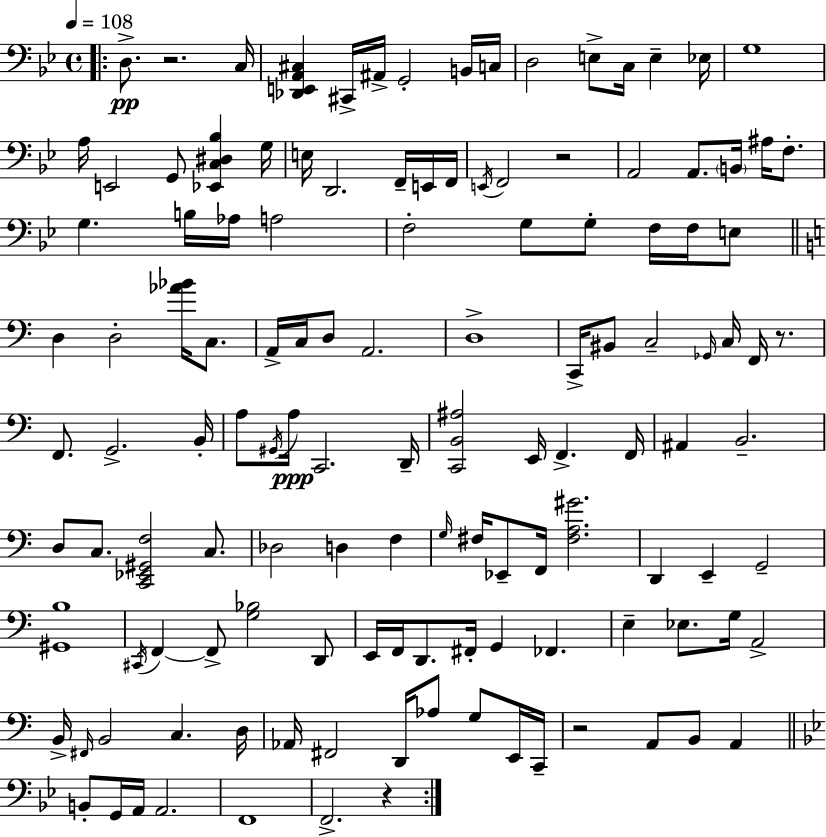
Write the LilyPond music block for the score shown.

{
  \clef bass
  \time 4/4
  \defaultTimeSignature
  \key g \minor
  \tempo 4 = 108
  \repeat volta 2 { \bar ".|:" d8.->\pp r2. c16 | <des, e, a, cis>4 cis,16-> ais,16-> g,2-. b,16 c16 | d2 e8-> c16 e4-- ees16 | g1 | \break a16 e,2 g,8 <ees, c dis bes>4 g16 | e16 d,2. f,16-- e,16 f,16 | \acciaccatura { e,16 } f,2 r2 | a,2 a,8. \parenthesize b,16 ais16 f8.-. | \break g4. b16 aes16 a2 | f2-. g8 g8-. f16 f16 e8 | \bar "||" \break \key a \minor d4 d2-. <aes' bes'>16 c8. | a,16-> c16 d8 a,2. | d1-> | c,16-> bis,8 c2-- \grace { ges,16 } c16 f,16 r8. | \break f,8. g,2.-> b,16-. | a8 \acciaccatura { gis,16 }\ppp a16 c,2. d,16-- | <c, b, ais>2 e,16 f,4.-> f,16 | ais,4 b,2.-- | \break d8 c8. <c, ees, gis, f>2 c8. | des2 d4 f4 | \grace { g16 } fis16 ees,8-- f,16 <fis a gis'>2. | d,4 e,4-- g,2-- | \break <gis, b>1 | \acciaccatura { cis,16 } f,4~ f,8-> <g bes>2 d,8 | e,16 f,16 d,8. fis,16-. g,4 fes,4. | e4-- ees8. g16 a,2-> | \break b,16-> \grace { fis,16 } b,2 c4. d16 | aes,16 fis,2 d,16 aes8 g8 e,16 c,16-- | r2 a,8 b,8 a,4 | \bar "||" \break \key g \minor b,8-. g,16 a,16 a,2. | f,1 | f,2.-> r4 | }
}